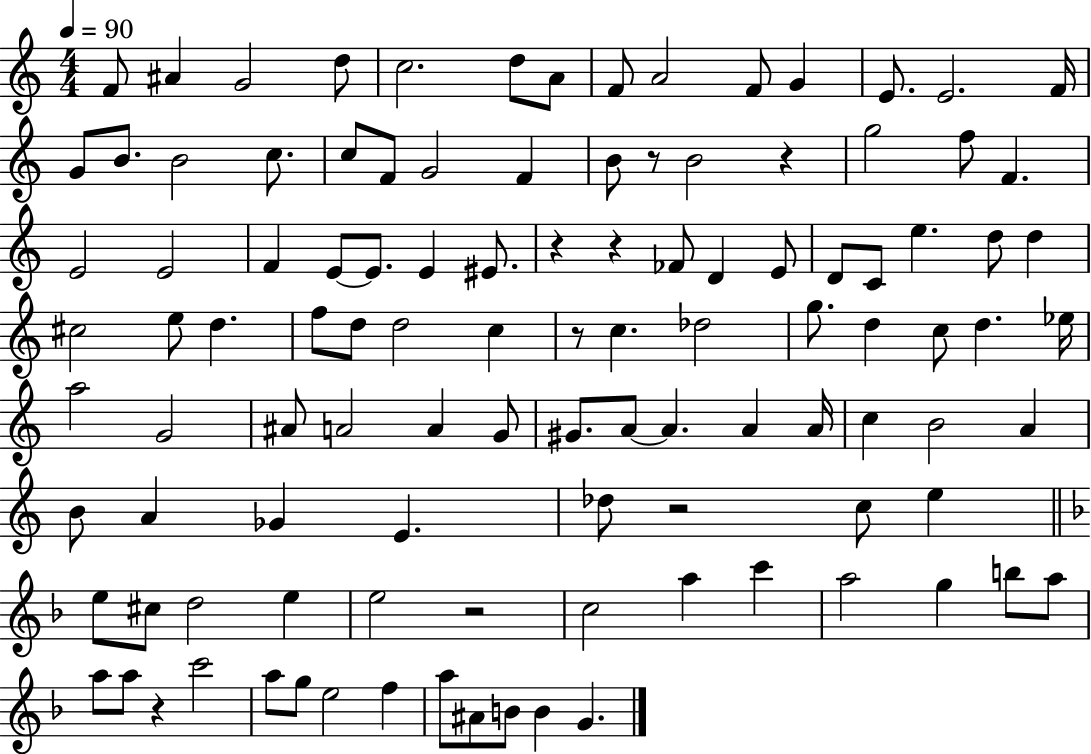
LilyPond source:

{
  \clef treble
  \numericTimeSignature
  \time 4/4
  \key c \major
  \tempo 4 = 90
  f'8 ais'4 g'2 d''8 | c''2. d''8 a'8 | f'8 a'2 f'8 g'4 | e'8. e'2. f'16 | \break g'8 b'8. b'2 c''8. | c''8 f'8 g'2 f'4 | b'8 r8 b'2 r4 | g''2 f''8 f'4. | \break e'2 e'2 | f'4 e'8~ e'8. e'4 eis'8. | r4 r4 fes'8 d'4 e'8 | d'8 c'8 e''4. d''8 d''4 | \break cis''2 e''8 d''4. | f''8 d''8 d''2 c''4 | r8 c''4. des''2 | g''8. d''4 c''8 d''4. ees''16 | \break a''2 g'2 | ais'8 a'2 a'4 g'8 | gis'8. a'8~ a'4. a'4 a'16 | c''4 b'2 a'4 | \break b'8 a'4 ges'4 e'4. | des''8 r2 c''8 e''4 | \bar "||" \break \key d \minor e''8 cis''8 d''2 e''4 | e''2 r2 | c''2 a''4 c'''4 | a''2 g''4 b''8 a''8 | \break a''8 a''8 r4 c'''2 | a''8 g''8 e''2 f''4 | a''8 ais'8 b'8 b'4 g'4. | \bar "|."
}